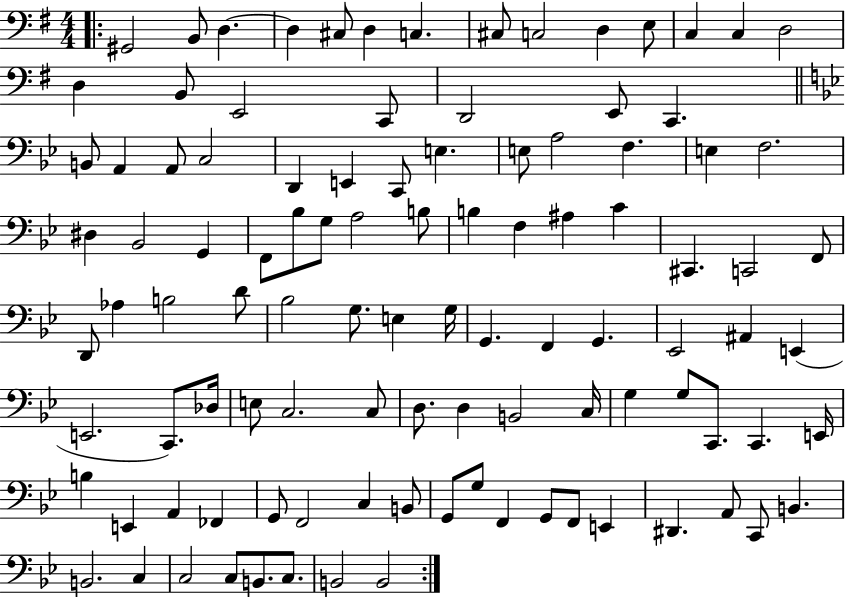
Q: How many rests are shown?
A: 0